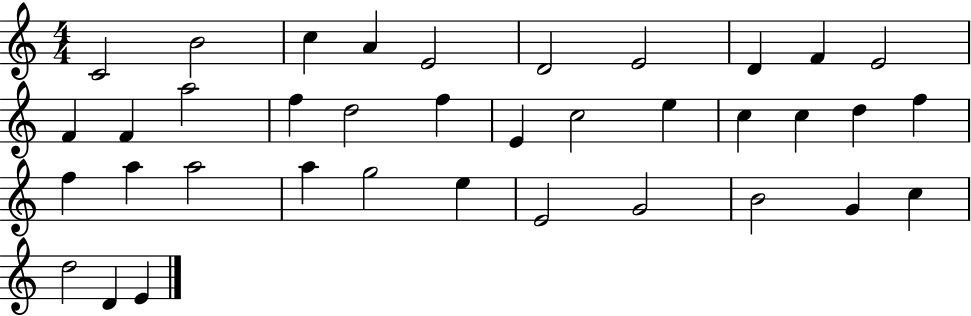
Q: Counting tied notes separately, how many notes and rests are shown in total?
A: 37